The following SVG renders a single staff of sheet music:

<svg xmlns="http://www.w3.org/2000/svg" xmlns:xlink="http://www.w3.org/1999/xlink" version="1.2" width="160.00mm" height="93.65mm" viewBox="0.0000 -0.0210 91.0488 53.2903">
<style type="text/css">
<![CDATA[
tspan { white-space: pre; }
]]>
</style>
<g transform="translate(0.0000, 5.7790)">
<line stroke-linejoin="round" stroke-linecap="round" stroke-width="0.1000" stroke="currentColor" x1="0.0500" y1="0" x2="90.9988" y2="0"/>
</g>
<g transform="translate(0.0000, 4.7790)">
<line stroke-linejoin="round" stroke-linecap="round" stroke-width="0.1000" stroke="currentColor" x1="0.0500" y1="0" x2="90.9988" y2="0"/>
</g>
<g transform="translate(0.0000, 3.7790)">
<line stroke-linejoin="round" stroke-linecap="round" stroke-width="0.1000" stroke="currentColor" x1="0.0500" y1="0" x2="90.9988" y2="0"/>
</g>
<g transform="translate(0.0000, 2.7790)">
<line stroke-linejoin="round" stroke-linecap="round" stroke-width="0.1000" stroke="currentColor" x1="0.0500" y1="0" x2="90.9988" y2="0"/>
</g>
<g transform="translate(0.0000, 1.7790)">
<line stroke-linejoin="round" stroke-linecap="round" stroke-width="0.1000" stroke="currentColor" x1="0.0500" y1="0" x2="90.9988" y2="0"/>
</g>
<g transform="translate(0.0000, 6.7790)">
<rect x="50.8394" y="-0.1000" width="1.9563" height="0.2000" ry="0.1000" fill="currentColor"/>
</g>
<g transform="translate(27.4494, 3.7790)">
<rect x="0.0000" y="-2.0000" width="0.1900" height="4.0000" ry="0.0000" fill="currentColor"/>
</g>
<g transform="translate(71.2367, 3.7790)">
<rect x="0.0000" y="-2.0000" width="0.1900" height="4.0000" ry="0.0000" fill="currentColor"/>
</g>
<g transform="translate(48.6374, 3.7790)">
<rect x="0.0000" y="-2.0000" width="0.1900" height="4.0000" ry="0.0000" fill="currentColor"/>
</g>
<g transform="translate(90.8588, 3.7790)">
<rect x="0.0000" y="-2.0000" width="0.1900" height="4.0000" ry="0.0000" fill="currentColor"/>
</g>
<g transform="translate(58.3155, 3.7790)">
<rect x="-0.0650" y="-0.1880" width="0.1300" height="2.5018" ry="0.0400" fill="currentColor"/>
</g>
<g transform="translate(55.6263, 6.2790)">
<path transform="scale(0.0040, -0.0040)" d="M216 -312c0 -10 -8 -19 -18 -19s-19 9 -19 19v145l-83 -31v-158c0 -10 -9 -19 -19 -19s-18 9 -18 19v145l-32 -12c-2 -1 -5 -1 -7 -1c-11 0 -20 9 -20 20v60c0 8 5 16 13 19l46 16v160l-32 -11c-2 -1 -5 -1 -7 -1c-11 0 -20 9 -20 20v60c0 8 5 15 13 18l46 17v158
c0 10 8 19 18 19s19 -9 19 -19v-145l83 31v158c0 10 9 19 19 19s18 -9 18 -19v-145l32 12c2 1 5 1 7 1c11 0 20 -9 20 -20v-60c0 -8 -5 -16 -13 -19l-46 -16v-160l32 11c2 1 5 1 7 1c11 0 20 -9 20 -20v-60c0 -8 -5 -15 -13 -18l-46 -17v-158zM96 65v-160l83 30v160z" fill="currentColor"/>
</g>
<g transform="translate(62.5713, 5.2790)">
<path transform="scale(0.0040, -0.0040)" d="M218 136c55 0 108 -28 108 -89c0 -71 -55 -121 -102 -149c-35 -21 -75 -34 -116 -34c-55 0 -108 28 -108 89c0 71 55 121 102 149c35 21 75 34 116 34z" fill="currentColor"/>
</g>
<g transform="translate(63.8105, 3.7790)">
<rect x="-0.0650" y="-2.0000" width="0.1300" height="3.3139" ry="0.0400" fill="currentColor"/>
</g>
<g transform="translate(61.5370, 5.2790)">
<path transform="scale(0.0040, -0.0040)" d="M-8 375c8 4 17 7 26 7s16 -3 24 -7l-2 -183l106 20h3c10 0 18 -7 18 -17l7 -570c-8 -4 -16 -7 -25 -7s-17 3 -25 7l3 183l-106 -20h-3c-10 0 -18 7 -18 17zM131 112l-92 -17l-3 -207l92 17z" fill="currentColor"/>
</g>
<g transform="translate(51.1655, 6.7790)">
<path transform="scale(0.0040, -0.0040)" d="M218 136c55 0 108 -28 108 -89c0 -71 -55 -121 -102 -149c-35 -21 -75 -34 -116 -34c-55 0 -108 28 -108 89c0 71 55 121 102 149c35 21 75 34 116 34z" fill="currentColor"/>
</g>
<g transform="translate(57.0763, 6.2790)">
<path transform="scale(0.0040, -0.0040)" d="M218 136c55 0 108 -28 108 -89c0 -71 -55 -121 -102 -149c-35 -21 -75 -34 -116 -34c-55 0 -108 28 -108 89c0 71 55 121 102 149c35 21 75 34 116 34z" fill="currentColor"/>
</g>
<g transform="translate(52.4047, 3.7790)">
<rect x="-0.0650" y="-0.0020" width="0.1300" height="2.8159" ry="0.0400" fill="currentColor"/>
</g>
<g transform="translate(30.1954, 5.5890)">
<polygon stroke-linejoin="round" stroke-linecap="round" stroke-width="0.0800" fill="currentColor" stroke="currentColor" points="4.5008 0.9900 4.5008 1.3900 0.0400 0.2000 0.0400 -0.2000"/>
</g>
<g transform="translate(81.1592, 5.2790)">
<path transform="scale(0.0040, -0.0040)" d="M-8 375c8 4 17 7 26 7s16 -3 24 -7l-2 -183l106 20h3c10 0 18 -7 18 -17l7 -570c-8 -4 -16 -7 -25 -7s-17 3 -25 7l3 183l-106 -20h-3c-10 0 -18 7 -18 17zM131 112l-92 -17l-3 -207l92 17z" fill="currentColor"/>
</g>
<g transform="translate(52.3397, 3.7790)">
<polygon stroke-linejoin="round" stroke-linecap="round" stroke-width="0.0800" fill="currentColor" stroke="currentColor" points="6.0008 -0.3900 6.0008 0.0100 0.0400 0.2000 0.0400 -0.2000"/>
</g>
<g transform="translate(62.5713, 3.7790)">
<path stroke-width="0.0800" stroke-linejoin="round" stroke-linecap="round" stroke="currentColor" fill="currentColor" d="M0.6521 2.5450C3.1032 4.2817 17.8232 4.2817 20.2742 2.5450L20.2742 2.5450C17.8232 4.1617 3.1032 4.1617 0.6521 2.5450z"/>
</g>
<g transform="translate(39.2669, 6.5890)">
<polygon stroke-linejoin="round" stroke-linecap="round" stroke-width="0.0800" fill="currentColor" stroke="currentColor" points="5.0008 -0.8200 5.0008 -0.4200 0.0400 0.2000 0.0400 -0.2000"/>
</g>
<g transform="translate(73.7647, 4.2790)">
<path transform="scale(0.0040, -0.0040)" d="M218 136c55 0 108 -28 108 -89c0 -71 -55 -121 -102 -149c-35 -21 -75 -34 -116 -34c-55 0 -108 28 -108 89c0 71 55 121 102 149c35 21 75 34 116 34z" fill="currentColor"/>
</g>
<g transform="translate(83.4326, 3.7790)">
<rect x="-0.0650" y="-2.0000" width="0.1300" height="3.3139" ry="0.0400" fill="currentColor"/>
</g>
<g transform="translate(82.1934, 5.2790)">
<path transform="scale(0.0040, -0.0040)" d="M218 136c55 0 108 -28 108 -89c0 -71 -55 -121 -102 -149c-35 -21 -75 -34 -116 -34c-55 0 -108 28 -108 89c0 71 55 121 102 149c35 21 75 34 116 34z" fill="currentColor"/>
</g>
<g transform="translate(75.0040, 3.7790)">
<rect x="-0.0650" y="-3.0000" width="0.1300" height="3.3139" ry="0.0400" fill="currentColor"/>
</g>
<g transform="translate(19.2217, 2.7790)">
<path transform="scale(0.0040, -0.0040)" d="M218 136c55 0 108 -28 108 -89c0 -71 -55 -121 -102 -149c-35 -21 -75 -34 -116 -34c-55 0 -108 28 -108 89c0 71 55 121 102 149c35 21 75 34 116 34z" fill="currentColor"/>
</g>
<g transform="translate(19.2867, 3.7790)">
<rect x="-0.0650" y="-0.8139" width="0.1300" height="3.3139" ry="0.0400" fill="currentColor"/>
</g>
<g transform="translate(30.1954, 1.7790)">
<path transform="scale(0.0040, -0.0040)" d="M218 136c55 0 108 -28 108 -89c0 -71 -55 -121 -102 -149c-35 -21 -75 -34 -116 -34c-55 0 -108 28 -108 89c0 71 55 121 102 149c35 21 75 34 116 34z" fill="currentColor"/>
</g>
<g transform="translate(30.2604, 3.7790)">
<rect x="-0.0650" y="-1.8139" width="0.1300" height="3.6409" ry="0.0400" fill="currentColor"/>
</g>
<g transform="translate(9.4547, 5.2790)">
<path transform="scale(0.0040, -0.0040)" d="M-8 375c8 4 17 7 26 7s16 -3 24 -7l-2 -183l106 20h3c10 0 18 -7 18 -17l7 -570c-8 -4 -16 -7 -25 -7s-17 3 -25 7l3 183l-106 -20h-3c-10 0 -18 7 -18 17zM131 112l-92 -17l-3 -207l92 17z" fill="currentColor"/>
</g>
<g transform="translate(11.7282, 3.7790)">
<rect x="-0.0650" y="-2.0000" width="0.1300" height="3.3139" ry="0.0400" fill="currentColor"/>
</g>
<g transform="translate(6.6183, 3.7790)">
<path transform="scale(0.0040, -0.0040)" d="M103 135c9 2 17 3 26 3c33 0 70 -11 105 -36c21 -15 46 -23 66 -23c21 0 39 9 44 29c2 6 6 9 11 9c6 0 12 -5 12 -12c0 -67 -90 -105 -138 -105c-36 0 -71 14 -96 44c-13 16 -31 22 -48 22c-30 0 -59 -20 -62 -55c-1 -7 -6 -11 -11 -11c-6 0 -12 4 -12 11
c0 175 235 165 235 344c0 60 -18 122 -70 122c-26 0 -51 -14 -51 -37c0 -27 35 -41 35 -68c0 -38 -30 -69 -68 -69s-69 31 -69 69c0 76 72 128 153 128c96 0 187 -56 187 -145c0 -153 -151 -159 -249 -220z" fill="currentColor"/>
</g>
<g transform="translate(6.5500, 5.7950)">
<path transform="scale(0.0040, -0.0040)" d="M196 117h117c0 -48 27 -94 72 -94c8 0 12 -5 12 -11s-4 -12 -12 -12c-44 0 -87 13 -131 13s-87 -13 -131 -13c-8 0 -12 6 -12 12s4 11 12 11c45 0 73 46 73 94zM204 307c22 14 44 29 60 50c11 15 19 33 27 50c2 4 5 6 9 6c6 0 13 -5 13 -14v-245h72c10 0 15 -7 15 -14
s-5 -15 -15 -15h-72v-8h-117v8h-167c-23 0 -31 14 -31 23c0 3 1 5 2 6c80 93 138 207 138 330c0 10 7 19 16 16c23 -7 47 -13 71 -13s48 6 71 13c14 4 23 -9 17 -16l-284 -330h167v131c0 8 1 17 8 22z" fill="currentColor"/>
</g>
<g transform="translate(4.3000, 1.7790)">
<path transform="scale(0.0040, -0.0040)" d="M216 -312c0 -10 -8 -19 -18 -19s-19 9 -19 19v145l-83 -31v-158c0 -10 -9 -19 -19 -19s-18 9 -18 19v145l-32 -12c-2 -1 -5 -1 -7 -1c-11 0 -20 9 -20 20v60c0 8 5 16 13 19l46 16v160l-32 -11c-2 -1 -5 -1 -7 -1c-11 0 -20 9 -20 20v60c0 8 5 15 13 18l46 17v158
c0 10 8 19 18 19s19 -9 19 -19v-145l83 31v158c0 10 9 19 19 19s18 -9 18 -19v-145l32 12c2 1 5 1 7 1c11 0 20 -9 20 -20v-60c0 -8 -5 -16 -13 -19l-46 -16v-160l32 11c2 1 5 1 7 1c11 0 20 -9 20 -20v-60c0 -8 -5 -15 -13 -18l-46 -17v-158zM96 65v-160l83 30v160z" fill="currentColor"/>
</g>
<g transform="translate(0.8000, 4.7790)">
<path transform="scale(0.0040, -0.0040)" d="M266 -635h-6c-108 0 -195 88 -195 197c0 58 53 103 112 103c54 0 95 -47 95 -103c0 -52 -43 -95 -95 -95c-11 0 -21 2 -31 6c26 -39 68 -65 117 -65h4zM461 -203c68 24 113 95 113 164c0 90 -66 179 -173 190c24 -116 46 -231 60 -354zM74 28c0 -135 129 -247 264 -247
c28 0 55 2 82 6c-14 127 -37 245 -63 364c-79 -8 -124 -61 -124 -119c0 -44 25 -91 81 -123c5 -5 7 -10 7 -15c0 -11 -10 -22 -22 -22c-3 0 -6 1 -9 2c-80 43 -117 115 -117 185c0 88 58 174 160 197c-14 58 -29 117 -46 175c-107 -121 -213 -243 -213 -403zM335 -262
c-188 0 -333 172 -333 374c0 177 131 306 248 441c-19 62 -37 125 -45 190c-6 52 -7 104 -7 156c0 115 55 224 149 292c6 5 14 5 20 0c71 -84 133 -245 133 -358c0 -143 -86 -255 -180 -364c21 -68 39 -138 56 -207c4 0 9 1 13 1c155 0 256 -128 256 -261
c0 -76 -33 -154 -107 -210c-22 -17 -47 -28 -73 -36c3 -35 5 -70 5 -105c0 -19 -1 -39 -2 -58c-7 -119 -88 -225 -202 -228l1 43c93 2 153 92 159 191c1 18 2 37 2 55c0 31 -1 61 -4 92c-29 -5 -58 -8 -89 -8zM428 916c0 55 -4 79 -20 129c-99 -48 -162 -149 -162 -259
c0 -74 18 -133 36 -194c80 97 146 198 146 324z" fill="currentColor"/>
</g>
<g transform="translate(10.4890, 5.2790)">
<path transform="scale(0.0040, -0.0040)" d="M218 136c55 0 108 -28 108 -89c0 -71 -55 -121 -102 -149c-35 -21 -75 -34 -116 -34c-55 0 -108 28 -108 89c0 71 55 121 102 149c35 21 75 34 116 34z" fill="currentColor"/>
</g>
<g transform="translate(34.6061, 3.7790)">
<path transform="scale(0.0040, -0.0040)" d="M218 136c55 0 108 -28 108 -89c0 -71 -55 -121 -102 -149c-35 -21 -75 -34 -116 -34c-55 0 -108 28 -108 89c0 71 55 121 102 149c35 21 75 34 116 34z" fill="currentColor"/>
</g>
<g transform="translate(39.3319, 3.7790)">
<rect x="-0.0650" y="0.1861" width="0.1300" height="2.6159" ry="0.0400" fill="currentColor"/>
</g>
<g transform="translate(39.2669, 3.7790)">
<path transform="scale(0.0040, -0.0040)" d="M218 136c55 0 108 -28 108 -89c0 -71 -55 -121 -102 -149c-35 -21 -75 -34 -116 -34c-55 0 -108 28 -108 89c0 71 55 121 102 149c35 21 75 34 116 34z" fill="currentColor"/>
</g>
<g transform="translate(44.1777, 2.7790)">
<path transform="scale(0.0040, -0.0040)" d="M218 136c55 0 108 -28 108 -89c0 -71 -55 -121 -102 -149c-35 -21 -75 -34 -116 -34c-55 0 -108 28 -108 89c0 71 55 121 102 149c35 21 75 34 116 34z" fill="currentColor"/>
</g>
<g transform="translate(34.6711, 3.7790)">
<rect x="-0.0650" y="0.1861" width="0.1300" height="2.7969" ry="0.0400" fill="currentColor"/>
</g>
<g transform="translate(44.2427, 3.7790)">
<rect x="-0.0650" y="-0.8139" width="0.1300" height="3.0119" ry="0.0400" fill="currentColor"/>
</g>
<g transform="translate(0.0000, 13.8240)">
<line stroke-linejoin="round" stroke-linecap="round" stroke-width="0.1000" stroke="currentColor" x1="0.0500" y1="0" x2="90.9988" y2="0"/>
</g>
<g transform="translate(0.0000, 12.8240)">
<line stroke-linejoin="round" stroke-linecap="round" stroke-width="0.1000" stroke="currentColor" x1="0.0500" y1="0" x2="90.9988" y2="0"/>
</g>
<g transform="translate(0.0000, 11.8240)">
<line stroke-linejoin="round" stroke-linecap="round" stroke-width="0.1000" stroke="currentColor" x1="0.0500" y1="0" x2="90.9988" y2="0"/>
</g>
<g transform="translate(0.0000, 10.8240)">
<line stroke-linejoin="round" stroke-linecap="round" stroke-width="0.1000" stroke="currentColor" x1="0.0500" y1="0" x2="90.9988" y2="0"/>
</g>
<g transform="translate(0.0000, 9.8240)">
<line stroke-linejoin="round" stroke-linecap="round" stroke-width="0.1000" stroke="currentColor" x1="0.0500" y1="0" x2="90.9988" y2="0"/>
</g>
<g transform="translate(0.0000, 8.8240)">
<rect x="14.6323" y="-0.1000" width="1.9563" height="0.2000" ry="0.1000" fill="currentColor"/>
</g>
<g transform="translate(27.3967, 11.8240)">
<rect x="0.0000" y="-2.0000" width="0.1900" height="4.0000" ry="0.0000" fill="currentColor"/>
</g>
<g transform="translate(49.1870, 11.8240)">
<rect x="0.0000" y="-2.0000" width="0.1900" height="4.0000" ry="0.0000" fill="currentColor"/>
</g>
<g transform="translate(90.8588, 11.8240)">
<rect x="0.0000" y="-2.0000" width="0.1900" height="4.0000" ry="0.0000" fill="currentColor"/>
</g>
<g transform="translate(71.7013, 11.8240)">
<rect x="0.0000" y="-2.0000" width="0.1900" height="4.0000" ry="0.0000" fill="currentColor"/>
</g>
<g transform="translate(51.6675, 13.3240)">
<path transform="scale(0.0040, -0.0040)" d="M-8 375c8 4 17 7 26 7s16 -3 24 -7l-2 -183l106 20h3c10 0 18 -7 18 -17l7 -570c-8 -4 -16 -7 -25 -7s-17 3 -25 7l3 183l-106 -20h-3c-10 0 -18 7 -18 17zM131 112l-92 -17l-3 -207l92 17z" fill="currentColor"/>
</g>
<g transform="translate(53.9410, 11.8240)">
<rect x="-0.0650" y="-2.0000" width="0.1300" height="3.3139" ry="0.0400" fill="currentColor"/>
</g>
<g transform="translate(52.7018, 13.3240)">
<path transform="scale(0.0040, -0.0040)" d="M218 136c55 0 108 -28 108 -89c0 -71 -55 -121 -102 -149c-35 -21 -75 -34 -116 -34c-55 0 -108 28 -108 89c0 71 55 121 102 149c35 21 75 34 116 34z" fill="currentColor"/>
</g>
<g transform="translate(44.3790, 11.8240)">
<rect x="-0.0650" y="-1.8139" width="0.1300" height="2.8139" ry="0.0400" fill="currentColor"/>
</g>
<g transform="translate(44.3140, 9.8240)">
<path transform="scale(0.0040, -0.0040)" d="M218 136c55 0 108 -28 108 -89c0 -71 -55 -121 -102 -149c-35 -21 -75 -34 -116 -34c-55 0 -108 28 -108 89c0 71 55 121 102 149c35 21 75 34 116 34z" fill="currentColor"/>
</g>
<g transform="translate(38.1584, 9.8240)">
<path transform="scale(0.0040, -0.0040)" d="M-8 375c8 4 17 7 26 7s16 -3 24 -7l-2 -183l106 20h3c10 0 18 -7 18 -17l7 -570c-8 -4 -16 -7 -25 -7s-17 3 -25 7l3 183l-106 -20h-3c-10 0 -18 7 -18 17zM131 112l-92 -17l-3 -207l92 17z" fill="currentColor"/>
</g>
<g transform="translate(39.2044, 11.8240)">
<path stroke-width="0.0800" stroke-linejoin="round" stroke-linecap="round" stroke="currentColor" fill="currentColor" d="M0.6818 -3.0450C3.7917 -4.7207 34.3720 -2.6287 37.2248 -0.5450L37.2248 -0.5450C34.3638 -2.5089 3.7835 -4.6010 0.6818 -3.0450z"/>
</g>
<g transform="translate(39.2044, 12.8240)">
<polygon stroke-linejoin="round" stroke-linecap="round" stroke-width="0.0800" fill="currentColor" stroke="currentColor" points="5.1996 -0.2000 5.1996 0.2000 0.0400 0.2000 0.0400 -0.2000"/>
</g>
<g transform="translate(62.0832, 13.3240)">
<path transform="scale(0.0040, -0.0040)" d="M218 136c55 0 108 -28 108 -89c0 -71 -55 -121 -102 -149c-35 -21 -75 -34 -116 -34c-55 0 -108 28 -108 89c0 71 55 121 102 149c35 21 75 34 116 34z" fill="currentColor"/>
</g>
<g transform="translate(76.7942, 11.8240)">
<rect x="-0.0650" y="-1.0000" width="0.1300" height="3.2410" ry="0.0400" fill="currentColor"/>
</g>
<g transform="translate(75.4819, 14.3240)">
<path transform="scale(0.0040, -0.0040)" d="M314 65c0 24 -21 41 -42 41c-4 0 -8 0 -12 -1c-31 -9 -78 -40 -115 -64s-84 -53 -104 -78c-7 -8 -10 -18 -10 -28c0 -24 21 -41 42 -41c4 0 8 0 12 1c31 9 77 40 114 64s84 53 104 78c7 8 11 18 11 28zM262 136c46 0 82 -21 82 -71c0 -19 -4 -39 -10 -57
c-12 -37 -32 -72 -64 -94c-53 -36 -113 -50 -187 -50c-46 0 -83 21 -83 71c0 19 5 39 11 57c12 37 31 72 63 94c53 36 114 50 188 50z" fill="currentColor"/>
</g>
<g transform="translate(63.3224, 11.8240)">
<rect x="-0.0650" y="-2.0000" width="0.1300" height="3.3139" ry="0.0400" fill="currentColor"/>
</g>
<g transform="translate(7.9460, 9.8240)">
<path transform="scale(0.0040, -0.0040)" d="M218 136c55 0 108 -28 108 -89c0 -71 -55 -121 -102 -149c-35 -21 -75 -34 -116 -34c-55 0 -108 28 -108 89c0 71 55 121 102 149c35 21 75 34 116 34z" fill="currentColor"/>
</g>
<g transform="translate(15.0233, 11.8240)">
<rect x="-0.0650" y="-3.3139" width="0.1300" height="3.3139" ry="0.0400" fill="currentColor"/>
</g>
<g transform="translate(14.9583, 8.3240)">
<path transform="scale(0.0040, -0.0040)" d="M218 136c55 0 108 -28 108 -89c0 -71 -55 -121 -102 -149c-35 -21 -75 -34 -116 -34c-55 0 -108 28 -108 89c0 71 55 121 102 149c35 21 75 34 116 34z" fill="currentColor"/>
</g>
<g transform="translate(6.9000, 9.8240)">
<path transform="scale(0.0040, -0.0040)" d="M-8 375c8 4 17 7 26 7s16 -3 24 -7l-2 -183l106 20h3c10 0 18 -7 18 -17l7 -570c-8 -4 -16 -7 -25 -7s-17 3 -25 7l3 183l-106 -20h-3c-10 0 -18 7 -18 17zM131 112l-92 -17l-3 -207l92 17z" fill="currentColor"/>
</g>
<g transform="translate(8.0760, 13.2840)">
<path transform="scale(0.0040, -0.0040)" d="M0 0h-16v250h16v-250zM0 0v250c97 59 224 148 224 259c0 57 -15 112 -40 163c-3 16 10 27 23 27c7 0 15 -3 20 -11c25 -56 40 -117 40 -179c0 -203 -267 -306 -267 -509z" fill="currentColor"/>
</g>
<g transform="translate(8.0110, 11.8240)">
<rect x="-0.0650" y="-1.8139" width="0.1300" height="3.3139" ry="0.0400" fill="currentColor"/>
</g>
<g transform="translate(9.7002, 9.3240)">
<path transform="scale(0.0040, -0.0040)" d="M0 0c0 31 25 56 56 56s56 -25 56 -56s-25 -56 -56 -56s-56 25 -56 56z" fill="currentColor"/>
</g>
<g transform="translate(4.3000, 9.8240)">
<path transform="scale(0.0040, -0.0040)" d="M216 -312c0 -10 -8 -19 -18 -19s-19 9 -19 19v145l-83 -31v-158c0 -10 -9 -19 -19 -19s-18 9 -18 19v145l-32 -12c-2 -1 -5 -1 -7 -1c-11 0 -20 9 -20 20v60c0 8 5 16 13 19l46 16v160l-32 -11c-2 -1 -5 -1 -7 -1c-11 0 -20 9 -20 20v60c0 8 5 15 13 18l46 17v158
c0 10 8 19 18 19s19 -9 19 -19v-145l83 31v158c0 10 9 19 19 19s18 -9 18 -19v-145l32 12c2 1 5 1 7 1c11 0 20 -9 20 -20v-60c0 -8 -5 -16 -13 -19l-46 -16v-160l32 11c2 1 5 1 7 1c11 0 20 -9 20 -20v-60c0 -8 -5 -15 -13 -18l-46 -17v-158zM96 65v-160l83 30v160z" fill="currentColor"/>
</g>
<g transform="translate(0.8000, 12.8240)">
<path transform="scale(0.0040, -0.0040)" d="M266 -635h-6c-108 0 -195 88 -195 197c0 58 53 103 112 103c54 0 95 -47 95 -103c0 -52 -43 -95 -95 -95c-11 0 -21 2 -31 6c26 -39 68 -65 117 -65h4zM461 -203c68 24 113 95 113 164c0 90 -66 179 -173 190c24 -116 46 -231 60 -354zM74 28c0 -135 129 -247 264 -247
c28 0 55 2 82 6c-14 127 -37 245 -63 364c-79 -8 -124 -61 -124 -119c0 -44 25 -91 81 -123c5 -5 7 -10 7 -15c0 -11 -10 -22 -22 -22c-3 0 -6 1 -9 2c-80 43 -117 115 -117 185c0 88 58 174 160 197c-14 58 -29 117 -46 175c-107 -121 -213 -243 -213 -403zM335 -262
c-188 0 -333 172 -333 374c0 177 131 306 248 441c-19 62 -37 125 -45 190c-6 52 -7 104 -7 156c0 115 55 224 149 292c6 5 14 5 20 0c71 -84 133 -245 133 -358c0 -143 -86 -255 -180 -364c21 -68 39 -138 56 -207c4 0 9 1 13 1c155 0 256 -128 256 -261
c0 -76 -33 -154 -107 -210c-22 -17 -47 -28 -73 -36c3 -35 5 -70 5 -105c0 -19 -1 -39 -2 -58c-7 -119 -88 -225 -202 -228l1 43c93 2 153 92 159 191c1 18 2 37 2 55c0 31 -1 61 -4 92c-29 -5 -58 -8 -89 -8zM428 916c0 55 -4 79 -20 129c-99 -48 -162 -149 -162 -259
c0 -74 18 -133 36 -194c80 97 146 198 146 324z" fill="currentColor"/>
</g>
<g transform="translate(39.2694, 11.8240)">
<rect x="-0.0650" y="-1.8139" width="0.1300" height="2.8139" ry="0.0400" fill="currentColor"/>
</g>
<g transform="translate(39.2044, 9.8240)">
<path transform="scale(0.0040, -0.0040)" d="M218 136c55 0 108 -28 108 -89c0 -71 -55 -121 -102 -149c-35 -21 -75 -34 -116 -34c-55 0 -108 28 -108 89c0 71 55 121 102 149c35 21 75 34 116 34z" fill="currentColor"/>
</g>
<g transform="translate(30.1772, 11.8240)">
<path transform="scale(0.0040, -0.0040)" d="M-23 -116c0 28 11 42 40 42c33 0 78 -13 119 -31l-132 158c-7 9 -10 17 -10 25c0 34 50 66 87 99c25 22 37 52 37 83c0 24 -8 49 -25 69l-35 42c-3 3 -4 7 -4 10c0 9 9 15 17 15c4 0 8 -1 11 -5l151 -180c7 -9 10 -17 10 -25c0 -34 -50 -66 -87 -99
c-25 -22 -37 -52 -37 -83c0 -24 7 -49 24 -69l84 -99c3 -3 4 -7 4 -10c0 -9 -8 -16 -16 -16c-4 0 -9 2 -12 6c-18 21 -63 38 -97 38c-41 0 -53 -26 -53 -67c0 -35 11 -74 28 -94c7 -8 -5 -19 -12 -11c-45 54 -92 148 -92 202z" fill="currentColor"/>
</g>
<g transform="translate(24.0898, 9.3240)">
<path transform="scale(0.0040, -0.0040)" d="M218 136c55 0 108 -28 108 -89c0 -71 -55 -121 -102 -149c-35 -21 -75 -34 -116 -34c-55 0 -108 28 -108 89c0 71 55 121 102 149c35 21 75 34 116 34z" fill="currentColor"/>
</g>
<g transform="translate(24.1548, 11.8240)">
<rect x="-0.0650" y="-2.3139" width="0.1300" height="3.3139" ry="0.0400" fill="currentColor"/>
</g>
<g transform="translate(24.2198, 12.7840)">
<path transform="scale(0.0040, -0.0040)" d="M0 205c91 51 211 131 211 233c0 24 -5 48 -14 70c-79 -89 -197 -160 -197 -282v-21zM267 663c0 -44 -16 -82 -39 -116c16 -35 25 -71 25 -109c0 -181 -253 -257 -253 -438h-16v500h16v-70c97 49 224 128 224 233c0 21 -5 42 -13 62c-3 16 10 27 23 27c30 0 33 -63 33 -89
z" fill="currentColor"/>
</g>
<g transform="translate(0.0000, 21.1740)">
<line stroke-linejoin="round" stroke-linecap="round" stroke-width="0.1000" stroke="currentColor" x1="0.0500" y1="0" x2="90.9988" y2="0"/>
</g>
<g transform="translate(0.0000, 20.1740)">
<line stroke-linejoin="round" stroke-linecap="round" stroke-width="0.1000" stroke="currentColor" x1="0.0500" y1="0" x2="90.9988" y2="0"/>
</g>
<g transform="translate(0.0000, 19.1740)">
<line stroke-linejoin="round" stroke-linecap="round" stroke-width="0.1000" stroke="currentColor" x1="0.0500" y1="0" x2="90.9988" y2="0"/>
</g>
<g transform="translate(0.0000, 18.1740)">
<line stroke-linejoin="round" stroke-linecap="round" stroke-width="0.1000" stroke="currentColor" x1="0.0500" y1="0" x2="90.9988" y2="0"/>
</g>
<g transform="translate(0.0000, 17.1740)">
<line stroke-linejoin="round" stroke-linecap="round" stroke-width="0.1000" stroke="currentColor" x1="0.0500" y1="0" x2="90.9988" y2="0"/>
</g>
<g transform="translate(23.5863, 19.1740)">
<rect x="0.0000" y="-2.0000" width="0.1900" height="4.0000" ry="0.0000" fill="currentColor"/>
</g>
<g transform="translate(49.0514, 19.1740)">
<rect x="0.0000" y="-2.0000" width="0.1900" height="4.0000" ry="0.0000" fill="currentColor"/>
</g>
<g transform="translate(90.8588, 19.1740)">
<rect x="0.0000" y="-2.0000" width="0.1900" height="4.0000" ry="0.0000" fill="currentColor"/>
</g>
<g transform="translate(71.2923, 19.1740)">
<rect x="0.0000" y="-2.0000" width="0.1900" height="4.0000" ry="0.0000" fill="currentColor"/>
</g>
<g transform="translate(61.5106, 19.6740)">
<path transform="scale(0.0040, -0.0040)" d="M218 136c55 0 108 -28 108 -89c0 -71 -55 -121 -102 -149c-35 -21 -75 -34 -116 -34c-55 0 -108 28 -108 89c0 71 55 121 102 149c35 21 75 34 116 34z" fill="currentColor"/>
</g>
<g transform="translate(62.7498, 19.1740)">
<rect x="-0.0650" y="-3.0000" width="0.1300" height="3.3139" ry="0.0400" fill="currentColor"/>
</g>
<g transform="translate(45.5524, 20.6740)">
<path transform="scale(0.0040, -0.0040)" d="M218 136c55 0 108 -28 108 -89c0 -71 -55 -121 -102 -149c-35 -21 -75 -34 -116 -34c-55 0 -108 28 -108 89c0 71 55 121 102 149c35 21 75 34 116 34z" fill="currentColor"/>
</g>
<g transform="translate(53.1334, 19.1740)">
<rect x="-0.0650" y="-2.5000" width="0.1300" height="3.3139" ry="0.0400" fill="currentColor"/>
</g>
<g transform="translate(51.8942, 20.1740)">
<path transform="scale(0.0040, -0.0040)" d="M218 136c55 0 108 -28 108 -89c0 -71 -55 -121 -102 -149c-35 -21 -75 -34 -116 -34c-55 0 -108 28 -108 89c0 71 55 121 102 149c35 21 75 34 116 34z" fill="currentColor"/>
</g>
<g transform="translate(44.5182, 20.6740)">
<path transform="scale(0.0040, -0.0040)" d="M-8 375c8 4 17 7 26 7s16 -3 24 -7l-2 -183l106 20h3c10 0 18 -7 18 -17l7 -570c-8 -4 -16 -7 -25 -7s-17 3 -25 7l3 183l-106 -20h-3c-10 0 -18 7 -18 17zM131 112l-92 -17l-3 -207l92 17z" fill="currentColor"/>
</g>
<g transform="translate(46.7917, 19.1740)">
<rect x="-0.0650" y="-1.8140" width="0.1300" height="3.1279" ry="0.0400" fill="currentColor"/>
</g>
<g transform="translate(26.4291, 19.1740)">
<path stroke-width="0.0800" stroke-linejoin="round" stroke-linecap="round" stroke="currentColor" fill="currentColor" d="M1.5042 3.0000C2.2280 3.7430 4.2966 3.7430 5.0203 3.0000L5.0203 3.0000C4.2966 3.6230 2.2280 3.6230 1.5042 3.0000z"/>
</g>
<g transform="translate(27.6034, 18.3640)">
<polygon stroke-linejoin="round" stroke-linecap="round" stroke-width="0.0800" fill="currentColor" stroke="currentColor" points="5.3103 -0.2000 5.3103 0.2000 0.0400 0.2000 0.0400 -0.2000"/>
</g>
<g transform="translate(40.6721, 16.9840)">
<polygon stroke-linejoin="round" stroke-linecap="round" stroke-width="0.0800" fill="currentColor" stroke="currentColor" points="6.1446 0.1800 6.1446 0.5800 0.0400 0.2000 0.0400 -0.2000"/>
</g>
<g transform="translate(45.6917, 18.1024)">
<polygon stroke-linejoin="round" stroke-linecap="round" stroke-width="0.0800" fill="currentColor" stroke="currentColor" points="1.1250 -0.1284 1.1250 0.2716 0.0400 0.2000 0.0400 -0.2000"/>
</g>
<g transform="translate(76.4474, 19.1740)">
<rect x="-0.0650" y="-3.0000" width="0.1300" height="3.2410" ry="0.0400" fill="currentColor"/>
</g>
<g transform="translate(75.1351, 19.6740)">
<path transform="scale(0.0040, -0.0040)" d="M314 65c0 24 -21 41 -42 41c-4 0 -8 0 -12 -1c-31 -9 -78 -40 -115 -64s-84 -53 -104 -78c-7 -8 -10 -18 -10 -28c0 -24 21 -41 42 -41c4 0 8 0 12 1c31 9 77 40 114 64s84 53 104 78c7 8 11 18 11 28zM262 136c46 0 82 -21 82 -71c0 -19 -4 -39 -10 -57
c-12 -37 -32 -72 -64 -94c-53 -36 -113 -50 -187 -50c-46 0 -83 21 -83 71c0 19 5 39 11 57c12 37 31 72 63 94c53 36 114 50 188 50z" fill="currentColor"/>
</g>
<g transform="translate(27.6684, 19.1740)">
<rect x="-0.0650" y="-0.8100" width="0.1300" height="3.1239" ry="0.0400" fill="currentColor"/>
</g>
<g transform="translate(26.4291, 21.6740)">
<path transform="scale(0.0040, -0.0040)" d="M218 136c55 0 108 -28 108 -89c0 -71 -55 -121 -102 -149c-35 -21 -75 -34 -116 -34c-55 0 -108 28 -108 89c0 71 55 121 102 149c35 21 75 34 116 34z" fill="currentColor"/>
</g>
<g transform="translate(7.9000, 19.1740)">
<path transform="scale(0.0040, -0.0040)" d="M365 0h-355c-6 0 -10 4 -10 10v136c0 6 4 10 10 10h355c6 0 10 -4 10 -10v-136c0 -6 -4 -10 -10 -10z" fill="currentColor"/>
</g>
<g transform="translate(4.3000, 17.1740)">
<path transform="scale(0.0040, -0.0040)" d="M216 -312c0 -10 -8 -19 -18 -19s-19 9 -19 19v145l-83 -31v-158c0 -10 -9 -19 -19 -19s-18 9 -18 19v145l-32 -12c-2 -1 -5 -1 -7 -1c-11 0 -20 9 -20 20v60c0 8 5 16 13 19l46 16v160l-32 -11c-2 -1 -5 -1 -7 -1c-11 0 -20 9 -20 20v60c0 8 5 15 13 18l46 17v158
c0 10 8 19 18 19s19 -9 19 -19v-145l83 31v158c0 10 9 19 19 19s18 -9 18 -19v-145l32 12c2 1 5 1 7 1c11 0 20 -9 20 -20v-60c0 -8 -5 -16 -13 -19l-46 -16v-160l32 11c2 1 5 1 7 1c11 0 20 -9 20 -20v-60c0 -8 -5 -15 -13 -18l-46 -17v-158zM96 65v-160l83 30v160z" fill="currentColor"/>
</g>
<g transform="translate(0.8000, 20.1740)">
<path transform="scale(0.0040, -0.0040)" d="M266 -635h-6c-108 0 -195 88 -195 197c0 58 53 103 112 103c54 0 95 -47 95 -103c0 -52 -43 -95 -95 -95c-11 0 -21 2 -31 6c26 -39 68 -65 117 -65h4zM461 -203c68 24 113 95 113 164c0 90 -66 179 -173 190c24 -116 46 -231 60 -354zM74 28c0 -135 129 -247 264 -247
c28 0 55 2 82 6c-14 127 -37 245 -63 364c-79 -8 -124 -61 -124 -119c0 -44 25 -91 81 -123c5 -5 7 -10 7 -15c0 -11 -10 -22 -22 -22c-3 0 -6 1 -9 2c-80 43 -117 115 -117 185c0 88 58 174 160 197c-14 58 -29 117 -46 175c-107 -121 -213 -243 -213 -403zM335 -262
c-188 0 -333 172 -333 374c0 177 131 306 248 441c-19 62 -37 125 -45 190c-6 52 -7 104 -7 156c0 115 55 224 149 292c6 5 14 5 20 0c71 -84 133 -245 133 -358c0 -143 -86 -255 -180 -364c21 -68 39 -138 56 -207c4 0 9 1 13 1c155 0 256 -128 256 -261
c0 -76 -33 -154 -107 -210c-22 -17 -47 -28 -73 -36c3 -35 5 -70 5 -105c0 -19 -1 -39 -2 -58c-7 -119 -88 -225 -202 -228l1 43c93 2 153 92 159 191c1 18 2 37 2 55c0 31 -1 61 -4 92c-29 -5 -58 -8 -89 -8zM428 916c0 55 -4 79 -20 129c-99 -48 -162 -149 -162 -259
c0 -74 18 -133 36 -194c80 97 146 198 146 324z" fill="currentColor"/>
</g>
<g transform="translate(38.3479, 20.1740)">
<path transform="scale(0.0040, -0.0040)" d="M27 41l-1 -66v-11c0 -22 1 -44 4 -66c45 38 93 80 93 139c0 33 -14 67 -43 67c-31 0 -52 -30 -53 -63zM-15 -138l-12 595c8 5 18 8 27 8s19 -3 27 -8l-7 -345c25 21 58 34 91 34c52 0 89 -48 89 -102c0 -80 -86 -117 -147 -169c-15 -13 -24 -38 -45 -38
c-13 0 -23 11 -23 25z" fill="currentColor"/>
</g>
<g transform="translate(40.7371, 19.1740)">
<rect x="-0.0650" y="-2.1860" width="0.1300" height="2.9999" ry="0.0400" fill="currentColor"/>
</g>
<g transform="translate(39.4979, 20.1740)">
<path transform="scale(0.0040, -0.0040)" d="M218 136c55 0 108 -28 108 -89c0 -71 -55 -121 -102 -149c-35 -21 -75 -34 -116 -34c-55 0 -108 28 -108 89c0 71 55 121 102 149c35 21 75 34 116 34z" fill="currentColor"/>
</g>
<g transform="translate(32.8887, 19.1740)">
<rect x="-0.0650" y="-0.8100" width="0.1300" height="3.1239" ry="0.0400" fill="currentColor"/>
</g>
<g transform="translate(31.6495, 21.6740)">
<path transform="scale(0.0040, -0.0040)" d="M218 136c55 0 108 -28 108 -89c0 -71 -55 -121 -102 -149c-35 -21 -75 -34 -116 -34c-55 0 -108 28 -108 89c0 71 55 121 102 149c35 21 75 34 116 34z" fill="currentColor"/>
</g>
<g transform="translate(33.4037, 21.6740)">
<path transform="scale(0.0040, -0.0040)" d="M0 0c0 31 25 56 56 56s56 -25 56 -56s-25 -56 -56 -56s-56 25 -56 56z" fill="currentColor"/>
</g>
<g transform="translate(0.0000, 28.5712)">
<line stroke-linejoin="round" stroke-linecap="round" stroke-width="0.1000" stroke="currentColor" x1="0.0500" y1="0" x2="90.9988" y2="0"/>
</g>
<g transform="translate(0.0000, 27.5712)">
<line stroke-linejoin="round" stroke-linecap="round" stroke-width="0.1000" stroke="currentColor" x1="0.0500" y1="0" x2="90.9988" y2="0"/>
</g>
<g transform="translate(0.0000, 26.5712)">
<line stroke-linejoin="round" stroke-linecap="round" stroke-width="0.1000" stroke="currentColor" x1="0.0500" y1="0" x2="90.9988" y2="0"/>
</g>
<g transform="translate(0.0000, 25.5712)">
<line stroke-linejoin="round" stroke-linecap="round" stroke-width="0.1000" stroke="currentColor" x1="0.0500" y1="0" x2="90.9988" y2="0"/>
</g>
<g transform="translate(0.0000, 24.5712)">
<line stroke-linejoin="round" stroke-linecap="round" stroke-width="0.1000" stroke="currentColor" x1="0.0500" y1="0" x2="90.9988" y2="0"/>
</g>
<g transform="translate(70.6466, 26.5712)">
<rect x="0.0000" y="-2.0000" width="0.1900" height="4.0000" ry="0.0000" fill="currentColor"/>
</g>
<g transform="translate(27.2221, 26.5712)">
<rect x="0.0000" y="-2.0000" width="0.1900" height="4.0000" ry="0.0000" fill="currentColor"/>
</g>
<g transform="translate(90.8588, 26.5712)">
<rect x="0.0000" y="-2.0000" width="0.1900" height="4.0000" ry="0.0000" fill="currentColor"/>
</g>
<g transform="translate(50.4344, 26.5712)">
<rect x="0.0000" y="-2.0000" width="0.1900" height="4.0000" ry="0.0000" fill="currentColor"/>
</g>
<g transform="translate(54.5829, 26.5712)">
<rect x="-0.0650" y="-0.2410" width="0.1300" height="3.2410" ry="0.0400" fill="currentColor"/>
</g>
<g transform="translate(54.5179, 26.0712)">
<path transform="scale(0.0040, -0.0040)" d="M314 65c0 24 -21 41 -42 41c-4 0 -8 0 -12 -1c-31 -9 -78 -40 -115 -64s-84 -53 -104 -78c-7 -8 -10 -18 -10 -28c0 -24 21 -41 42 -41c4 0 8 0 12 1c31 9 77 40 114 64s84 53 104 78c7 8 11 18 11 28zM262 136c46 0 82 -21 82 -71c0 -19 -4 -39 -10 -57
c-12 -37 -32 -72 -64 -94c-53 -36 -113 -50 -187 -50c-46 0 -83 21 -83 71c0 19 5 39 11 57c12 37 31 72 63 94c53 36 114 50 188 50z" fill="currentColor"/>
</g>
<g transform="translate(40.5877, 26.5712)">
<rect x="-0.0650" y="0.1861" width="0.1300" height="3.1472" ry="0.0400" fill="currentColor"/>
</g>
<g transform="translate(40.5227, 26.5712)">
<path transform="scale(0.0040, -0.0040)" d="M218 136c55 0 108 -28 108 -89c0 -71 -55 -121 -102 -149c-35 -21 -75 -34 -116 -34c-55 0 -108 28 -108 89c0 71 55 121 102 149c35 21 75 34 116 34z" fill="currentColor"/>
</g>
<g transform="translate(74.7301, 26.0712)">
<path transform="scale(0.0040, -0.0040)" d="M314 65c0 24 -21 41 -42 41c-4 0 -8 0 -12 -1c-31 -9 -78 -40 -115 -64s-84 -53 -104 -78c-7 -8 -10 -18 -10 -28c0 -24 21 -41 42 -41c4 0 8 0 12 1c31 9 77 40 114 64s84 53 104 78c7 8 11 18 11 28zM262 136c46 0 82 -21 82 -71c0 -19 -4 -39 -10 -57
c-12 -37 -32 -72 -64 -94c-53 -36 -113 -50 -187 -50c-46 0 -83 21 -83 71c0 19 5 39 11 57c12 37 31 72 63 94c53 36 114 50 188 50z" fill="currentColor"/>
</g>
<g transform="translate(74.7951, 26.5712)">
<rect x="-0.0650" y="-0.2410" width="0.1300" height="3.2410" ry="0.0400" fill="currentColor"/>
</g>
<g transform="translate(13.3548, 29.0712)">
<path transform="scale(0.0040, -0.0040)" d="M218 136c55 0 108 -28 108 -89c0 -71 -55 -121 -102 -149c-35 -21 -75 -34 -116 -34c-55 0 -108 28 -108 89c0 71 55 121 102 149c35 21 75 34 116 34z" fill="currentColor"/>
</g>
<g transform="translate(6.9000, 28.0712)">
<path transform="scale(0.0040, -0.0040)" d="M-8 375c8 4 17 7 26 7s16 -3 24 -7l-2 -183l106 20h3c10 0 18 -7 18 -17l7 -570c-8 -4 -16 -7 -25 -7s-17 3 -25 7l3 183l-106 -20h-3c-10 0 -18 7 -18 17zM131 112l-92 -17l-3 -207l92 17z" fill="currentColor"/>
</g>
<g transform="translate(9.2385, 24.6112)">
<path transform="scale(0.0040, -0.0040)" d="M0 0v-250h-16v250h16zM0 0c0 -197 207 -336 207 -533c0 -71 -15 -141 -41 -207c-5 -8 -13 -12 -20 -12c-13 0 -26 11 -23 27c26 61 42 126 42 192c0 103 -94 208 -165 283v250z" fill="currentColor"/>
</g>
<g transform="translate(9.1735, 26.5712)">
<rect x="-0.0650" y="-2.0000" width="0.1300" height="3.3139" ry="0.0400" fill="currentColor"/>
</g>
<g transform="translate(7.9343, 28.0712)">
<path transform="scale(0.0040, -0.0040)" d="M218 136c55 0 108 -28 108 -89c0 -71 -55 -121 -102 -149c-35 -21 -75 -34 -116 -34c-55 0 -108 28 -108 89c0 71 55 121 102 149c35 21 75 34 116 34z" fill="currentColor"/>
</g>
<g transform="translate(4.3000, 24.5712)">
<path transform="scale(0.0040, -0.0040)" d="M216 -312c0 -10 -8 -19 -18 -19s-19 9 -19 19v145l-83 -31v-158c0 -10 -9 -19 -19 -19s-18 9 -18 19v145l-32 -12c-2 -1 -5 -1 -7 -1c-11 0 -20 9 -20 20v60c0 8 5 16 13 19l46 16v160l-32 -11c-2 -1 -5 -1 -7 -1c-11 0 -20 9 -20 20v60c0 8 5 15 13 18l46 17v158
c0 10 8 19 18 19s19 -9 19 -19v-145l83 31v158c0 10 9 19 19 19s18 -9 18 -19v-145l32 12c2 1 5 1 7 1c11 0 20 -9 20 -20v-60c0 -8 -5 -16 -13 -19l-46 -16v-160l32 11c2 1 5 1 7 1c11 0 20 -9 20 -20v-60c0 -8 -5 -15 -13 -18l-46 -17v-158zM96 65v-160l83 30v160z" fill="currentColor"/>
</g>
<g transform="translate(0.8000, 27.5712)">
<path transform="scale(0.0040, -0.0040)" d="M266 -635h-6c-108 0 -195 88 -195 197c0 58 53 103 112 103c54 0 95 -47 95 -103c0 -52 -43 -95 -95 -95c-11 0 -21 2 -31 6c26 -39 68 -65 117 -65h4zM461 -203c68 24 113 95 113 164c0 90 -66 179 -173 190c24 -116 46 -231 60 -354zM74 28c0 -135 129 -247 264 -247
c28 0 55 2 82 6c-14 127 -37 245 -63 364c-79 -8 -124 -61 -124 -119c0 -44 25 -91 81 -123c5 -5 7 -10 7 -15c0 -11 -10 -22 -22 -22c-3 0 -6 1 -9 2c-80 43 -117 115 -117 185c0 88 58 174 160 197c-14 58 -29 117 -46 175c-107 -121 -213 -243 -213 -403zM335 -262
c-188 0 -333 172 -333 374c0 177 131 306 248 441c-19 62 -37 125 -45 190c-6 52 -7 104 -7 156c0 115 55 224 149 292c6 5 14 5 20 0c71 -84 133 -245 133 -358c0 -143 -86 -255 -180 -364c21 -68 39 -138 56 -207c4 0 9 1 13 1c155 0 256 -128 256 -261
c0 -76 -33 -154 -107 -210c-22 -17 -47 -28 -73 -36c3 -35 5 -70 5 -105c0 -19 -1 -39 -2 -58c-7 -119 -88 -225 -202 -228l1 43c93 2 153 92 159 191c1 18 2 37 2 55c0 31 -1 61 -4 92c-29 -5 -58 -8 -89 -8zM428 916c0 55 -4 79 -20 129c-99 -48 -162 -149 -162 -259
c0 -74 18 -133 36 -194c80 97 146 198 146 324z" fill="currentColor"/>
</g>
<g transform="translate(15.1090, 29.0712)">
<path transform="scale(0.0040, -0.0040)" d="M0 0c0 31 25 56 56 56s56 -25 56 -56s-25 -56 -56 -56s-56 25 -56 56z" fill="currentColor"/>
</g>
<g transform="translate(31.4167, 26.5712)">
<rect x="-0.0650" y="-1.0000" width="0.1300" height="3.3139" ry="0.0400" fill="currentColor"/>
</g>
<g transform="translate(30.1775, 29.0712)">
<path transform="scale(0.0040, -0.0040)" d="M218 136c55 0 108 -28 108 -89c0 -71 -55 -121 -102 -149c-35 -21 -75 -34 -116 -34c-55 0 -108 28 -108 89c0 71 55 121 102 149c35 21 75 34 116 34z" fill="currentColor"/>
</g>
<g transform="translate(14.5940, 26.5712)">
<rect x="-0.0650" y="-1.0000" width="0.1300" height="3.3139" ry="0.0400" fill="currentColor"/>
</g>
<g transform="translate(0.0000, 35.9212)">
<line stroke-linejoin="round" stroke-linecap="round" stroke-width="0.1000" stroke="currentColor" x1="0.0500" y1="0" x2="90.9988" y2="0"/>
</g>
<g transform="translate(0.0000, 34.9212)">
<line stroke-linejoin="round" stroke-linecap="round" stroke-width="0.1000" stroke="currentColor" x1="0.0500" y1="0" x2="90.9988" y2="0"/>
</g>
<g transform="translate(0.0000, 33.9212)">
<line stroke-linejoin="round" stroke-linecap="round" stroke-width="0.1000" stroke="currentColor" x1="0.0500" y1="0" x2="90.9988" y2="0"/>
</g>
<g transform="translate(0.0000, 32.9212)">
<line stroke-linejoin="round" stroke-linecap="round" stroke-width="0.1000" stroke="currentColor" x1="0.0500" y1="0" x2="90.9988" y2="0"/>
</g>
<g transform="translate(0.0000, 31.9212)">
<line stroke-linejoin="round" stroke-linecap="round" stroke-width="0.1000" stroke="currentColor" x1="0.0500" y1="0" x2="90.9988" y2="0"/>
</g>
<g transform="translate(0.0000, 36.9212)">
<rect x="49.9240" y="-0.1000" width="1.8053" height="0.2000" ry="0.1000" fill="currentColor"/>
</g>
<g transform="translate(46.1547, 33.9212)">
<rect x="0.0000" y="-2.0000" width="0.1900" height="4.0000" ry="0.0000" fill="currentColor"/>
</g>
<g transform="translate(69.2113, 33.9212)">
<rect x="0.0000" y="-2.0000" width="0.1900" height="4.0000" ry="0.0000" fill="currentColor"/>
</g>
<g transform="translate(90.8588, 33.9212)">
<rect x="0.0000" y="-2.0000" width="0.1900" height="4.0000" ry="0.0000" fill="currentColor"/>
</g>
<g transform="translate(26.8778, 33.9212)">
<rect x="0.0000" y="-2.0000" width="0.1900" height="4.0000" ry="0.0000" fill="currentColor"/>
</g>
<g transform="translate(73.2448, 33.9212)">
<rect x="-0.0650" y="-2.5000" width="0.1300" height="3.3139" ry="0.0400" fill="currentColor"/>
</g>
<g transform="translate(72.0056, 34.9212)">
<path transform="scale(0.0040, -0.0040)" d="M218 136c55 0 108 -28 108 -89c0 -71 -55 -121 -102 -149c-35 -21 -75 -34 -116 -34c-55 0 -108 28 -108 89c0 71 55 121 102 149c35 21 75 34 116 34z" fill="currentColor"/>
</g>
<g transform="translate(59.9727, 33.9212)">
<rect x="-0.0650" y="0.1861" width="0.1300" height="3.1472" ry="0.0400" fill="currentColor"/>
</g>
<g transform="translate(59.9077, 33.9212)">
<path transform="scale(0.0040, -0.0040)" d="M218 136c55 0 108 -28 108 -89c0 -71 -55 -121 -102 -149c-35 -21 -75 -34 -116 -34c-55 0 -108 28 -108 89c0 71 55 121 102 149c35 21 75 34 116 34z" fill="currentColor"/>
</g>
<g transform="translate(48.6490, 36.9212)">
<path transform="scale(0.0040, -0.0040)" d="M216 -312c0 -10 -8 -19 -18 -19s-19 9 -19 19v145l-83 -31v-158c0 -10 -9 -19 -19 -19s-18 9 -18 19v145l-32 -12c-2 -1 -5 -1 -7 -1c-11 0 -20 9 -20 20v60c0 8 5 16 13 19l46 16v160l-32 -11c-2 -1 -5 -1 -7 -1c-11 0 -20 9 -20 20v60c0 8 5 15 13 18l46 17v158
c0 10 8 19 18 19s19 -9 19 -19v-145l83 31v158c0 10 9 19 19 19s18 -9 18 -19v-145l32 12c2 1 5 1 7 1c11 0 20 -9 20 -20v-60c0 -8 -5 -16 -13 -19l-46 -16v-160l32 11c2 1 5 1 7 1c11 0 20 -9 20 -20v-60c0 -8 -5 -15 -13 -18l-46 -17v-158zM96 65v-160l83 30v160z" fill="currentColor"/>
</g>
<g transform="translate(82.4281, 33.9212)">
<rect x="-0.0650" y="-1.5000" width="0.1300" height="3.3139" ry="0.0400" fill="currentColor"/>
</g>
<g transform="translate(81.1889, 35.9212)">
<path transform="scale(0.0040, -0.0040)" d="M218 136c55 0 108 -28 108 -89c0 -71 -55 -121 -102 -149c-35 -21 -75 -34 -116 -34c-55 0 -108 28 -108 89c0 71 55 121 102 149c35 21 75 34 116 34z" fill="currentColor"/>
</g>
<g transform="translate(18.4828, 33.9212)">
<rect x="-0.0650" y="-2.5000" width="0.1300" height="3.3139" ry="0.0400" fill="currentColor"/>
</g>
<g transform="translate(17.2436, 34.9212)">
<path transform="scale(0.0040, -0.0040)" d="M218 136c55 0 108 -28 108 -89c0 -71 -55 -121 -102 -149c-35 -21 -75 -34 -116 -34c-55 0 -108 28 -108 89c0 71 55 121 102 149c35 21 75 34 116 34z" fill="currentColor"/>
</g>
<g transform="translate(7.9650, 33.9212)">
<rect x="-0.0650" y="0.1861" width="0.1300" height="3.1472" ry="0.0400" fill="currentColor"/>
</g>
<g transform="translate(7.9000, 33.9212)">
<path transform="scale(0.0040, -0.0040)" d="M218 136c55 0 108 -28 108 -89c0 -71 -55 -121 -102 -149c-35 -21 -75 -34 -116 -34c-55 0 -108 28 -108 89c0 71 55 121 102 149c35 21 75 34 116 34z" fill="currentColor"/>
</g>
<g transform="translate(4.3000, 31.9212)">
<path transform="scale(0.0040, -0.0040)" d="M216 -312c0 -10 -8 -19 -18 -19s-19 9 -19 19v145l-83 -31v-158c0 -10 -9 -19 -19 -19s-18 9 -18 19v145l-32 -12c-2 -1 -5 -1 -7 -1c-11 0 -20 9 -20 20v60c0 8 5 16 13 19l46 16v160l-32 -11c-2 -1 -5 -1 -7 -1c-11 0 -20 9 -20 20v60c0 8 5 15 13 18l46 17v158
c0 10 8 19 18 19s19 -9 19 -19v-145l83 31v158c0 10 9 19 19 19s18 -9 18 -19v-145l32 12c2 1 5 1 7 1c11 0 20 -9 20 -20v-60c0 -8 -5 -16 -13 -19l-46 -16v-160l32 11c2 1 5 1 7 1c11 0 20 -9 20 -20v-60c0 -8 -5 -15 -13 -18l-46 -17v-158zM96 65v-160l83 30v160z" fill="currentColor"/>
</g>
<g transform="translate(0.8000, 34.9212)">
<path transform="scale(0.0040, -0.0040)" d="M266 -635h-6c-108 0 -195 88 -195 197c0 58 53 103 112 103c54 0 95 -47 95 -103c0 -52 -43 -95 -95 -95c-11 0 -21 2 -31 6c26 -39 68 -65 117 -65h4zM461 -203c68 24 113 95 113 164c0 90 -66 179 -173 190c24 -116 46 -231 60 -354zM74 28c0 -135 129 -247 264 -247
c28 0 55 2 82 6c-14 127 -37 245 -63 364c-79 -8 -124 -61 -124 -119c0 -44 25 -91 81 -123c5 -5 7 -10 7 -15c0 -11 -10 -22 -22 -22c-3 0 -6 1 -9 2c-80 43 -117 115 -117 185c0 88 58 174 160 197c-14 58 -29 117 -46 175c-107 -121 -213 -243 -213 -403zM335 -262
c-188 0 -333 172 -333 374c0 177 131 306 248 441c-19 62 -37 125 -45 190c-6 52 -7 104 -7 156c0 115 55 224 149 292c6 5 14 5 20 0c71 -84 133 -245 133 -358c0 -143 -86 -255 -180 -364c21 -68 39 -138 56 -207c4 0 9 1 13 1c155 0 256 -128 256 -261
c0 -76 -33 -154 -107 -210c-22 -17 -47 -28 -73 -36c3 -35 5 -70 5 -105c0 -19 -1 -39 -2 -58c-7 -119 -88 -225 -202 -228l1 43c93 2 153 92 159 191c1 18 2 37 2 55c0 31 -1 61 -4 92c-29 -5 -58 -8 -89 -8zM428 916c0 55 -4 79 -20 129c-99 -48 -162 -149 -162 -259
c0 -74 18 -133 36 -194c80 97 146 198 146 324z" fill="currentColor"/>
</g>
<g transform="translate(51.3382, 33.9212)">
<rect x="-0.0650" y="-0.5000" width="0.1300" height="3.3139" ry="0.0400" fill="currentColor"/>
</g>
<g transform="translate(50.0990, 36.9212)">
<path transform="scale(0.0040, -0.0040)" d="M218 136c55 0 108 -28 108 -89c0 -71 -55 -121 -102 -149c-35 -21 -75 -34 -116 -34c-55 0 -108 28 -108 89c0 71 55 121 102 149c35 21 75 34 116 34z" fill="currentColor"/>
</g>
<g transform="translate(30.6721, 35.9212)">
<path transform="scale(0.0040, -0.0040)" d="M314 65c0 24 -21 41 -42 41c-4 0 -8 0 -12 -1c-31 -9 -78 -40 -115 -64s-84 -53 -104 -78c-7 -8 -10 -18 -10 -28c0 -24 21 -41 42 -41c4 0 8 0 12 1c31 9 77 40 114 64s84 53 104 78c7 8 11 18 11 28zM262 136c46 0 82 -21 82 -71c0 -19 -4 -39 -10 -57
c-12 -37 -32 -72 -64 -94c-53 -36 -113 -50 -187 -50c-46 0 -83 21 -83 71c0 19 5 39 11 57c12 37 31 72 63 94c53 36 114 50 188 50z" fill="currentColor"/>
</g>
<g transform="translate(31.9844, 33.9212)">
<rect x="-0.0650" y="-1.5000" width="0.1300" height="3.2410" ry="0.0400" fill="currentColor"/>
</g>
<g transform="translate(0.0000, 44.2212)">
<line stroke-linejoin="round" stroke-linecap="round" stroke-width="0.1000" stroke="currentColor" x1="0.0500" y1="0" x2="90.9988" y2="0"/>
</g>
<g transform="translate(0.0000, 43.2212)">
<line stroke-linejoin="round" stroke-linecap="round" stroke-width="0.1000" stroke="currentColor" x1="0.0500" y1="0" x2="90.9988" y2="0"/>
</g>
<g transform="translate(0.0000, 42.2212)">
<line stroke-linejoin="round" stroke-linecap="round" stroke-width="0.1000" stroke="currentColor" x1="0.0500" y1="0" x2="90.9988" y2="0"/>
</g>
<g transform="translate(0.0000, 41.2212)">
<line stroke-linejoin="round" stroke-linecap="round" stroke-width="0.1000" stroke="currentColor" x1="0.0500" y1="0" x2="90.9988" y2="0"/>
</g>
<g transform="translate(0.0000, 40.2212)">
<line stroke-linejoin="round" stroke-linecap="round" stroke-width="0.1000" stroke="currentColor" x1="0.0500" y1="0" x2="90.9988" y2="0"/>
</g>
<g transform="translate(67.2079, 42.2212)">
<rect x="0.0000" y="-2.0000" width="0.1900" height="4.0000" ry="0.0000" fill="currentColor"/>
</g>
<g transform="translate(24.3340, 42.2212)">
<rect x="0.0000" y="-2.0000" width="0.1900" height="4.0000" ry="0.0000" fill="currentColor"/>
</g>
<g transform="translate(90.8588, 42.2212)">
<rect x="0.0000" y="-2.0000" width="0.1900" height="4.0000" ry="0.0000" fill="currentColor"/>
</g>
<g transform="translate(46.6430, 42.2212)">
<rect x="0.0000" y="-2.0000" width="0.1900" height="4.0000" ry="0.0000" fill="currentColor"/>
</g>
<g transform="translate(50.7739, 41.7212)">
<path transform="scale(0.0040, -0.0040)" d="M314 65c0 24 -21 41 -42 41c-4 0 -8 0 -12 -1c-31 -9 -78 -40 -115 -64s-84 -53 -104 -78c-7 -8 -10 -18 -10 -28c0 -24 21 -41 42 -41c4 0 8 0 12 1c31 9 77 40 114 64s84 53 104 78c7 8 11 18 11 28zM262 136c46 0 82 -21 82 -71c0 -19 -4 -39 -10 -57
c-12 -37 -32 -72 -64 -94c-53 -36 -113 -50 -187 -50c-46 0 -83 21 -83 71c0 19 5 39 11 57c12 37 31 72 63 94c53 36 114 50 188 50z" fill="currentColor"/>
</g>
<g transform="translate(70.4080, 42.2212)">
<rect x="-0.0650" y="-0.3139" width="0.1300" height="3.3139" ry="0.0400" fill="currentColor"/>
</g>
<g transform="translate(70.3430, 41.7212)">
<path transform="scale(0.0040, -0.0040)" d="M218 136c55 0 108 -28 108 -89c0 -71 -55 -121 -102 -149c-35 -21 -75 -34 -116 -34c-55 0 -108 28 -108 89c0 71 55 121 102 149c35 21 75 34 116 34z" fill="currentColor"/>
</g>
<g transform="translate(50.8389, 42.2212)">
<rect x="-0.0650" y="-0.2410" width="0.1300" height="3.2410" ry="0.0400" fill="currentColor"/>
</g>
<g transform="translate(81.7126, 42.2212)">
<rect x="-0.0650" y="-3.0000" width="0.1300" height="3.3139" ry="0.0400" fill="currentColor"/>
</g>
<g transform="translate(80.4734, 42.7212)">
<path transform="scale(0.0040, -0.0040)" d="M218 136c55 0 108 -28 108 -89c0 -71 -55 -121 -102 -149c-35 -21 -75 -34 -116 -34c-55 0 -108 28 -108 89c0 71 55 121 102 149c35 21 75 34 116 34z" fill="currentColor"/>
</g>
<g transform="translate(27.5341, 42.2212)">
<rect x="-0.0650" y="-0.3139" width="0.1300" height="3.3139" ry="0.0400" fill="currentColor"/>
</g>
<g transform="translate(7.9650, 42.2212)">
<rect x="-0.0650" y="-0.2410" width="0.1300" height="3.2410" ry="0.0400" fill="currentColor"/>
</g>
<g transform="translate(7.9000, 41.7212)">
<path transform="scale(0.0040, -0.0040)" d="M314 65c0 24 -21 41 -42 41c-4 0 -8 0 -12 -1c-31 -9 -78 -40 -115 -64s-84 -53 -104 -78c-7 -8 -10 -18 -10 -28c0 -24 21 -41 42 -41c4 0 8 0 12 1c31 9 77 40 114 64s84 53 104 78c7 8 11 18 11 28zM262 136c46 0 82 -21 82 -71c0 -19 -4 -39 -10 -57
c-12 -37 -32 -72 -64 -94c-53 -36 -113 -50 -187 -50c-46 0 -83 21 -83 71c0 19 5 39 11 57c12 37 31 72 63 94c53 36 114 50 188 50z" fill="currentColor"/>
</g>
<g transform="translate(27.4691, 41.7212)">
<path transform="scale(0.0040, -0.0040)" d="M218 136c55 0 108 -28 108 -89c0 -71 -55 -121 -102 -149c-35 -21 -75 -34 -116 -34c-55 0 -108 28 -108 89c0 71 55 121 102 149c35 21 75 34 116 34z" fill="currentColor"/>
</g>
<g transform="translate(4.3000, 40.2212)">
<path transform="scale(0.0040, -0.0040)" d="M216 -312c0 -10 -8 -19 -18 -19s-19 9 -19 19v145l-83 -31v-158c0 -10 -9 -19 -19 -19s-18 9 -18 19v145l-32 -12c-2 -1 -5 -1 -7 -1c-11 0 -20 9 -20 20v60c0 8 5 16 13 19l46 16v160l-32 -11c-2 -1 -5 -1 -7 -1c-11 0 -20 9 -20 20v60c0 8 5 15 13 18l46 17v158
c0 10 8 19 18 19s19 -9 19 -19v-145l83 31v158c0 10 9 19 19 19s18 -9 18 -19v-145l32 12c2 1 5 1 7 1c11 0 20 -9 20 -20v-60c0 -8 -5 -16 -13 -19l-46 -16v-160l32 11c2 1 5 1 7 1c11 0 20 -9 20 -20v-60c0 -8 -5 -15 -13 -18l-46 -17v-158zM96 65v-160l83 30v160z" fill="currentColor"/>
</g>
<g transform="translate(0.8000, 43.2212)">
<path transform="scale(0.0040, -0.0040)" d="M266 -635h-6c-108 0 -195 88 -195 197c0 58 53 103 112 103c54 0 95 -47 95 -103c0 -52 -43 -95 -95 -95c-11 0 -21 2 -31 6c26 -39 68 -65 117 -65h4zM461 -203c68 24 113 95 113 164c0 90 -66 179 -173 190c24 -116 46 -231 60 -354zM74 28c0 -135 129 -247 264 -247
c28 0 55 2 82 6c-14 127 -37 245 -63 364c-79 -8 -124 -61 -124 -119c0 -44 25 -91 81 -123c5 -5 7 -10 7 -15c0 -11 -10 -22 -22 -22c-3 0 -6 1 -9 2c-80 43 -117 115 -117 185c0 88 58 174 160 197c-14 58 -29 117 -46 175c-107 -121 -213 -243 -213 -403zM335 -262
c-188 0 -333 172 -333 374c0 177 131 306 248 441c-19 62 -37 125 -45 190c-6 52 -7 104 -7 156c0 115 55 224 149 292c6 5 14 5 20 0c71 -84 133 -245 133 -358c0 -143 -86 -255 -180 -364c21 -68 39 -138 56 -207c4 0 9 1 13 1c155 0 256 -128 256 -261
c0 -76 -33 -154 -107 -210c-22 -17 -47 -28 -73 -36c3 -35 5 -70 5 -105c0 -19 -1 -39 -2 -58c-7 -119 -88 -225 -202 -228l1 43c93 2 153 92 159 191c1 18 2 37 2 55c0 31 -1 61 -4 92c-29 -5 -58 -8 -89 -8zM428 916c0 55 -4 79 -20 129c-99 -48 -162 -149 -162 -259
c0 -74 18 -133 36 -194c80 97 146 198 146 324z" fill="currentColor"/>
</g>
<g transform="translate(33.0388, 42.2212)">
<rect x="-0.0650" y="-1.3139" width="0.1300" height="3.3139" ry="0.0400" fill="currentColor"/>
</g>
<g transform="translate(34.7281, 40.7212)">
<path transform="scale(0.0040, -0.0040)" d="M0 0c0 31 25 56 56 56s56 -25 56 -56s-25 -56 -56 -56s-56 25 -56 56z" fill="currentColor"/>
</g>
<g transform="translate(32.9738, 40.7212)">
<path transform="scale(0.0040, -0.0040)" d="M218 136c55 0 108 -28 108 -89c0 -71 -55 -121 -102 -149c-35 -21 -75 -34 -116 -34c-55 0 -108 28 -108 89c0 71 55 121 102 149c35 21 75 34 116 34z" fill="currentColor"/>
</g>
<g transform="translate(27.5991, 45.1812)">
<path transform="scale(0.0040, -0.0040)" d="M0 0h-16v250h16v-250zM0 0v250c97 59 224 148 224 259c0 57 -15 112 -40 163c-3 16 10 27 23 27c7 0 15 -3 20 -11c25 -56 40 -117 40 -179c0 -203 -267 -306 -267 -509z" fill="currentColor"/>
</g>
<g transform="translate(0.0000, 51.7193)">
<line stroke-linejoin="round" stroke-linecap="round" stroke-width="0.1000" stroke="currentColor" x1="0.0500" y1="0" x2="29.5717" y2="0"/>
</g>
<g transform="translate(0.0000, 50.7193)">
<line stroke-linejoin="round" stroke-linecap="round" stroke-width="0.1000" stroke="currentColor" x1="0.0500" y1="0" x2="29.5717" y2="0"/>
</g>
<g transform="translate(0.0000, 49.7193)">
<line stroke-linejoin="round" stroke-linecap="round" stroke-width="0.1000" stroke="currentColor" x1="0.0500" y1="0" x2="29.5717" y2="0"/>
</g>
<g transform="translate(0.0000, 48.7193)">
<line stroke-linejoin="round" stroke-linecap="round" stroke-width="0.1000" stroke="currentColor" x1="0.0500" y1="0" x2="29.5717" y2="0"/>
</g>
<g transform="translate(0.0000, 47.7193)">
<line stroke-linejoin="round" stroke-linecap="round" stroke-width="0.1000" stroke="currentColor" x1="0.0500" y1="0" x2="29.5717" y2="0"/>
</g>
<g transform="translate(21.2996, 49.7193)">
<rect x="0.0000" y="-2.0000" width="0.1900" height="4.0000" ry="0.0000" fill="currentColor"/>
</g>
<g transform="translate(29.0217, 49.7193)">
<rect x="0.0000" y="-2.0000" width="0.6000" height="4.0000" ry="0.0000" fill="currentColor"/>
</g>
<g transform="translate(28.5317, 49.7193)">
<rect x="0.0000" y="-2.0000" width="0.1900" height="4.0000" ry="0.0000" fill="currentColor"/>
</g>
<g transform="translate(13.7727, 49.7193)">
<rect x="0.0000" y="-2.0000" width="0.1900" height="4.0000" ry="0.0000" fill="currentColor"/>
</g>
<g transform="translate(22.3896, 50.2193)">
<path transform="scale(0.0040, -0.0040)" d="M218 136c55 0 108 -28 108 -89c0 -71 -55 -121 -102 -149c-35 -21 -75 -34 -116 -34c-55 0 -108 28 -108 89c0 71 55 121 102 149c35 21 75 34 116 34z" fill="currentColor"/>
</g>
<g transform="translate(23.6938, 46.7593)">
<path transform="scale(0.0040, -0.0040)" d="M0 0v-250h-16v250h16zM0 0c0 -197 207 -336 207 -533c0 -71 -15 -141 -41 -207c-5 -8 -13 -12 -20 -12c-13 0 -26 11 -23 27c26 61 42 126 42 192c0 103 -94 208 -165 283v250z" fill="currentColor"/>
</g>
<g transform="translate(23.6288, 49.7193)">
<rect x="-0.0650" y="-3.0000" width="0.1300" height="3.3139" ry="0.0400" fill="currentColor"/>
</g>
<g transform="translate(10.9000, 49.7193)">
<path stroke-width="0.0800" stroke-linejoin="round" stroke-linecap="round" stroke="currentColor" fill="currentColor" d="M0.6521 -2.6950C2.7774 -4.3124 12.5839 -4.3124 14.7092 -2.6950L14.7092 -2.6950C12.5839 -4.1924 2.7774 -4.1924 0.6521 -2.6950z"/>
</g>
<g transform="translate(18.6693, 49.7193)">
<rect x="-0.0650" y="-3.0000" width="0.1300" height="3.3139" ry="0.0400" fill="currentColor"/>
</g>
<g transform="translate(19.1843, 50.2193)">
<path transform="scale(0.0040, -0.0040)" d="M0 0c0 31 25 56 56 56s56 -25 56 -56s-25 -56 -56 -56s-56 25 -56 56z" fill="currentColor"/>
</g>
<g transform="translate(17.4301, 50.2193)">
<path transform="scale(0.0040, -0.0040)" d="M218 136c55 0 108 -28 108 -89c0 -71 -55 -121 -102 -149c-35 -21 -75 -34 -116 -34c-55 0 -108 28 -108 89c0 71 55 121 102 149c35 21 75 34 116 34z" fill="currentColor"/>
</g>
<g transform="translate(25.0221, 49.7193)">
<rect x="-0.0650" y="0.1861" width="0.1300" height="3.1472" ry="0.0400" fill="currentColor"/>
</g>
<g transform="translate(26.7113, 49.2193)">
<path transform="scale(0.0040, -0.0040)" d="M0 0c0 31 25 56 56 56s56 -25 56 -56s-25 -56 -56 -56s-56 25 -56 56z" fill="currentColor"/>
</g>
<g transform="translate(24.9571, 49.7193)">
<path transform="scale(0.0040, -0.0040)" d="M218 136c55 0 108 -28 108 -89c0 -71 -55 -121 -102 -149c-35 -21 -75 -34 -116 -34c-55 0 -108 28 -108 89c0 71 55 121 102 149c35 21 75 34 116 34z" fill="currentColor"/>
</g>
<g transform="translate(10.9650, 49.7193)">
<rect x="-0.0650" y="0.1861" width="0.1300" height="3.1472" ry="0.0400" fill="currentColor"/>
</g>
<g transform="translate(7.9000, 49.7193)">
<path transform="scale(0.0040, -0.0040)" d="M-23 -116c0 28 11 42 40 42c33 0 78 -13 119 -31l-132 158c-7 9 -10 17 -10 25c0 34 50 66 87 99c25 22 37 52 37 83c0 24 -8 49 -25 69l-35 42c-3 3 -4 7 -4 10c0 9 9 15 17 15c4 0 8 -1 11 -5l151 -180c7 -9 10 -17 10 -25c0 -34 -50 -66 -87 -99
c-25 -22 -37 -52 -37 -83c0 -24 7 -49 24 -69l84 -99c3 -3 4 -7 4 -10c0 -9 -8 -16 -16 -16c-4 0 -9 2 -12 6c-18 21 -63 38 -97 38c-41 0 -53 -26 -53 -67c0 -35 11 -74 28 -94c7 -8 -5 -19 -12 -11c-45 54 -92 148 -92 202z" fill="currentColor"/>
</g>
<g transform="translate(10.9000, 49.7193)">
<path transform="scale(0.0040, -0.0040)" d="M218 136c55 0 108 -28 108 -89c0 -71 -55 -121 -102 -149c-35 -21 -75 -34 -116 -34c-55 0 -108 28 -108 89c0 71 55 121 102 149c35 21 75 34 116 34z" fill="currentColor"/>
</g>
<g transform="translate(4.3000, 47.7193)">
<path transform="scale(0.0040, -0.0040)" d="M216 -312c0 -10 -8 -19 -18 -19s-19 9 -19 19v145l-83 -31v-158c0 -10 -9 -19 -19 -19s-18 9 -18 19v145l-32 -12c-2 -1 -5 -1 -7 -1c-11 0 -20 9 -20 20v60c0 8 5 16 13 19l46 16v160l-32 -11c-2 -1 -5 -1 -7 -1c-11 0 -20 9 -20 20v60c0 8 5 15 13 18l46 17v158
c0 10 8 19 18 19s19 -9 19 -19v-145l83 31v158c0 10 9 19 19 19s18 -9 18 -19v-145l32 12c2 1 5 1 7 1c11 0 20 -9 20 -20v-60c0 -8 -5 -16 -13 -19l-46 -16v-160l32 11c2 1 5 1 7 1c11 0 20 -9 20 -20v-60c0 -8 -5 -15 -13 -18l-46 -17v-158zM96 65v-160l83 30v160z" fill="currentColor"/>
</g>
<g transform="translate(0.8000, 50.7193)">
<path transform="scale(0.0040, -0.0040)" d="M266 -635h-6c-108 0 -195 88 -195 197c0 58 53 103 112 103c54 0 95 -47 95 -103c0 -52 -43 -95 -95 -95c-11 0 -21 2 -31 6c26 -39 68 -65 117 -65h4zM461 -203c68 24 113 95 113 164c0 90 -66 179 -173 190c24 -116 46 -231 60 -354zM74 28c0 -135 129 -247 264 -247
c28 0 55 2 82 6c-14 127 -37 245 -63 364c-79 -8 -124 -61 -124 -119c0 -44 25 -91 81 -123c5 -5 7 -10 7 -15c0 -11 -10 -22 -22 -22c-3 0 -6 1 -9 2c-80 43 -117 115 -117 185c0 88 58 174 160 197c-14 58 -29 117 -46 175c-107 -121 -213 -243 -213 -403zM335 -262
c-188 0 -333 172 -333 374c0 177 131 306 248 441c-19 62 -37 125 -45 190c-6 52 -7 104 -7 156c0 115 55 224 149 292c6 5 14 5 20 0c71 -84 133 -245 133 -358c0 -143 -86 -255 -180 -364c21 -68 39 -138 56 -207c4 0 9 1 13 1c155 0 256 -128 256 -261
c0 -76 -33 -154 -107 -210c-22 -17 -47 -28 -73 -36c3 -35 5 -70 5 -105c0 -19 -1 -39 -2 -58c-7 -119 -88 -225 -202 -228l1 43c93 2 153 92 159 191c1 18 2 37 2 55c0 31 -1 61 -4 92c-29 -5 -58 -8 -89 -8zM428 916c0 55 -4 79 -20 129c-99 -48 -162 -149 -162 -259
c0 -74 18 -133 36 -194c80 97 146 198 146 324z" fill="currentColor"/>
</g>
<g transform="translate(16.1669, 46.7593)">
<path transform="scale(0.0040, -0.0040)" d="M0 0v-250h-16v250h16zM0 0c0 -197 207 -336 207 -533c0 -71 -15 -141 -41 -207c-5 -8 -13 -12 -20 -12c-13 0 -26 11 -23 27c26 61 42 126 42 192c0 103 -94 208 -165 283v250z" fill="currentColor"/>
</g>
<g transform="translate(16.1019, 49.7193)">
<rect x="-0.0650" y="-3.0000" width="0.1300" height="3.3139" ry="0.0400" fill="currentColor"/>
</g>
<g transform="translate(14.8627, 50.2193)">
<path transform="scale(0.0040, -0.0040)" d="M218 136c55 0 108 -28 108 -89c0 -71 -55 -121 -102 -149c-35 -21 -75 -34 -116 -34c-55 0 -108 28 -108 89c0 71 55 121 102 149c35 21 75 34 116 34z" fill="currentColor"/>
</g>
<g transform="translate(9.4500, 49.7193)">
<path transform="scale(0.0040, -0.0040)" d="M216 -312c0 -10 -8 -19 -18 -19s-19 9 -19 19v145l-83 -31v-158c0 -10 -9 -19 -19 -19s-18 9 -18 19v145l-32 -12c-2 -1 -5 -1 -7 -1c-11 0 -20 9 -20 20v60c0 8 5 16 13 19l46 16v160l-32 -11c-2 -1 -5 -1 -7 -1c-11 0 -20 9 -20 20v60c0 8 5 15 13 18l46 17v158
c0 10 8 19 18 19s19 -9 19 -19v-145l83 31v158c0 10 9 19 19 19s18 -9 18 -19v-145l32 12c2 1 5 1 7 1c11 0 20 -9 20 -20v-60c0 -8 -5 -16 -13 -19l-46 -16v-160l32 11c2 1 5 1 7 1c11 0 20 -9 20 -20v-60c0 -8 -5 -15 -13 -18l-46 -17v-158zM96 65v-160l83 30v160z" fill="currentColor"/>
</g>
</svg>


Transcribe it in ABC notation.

X:1
T:
M:2/4
L:1/8
K:G
=F2 d2 | f B B d | C ^D (=F2 | A2 =F2) |
=f3/2 b2 g/2 | z2 (=f =f | =F2 =F2 | D4) |
z4 | D- D3/2 _G =F/2 | G2 A2 | A4 |
=F D3 | D2 B2 | c4 | c4 |
B2 G2 | E4 | ^C2 B2 | G2 E2 |
c4 | c e3 | c4 | c2 A2 |
z2 (^B2 | A A3 | A B3) |]